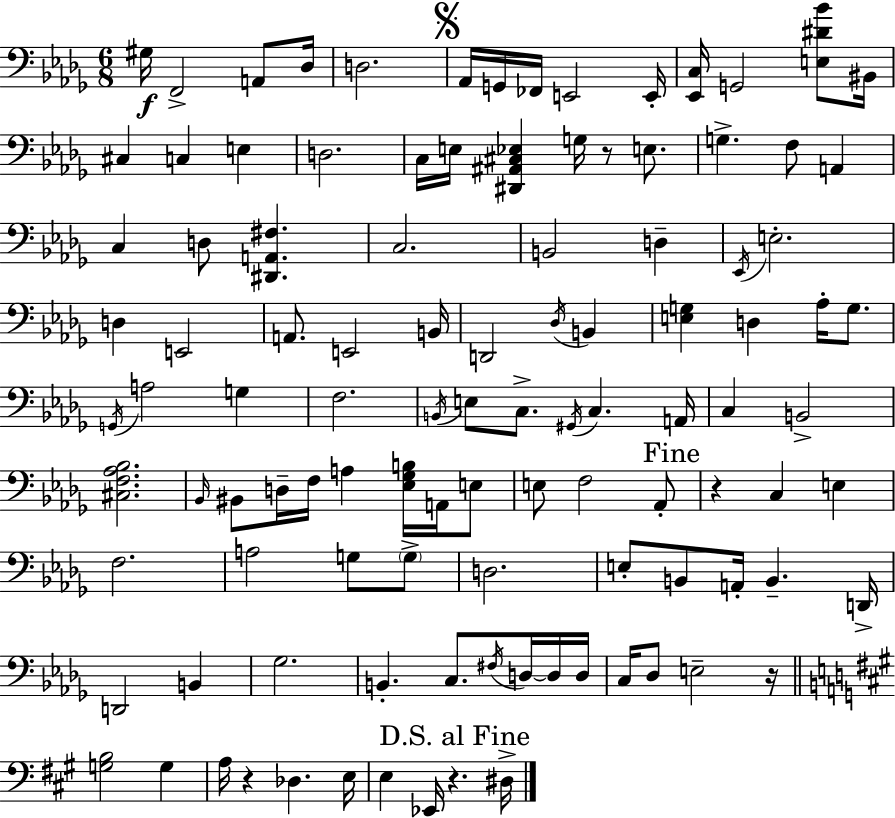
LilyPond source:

{
  \clef bass
  \numericTimeSignature
  \time 6/8
  \key bes \minor
  gis16\f f,2-> a,8 des16 | d2. | \mark \markup { \musicglyph "scripts.segno" } aes,16 g,16 fes,16 e,2 e,16-. | <ees, c>16 g,2 <e dis' bes'>8 bis,16 | \break cis4 c4 e4 | d2. | c16 e16 <dis, ais, cis ees>4 g16 r8 e8. | g4.-> f8 a,4 | \break c4 d8 <dis, a, fis>4. | c2. | b,2 d4-- | \acciaccatura { ees,16 } e2.-. | \break d4 e,2 | a,8. e,2 b,16 | d,2 \acciaccatura { des16 } b,4 | <e g>4 d4 aes16-. g8. | \break \acciaccatura { g,16 } a2 g4 | f2. | \acciaccatura { b,16 } e8 c8.-> \acciaccatura { gis,16 } c4. a,16 | c4 b,2-> | \break <cis f aes bes>2. | \grace { bes,16 } bis,8 d16-- f16 a4 <ees ges b>16 a,16 e8 | e8 f2 aes,8-. | \once \override Score.RehearsalMark.break-visibility = #begin-of-line-invisible \once \override Score.RehearsalMark.self-alignment-X = #RIGHT \mark "Fine" r4 c4 e4 | \break f2. | a2 g8 \parenthesize g8-> | d2. | e8-. b,8 a,16-. b,4.-- d,16-> | \break d,2 b,4 | ges2. | b,4.-. c8. \acciaccatura { fis16 } d16~ d16 d16 | c16 des8 e2-- r16 | \break \bar "||" \break \key a \major <g b>2 g4 | a16 r4 des4. e16 | e4 ees,16 r4. dis16-> | \once \override Score.RehearsalMark.break-visibility = #begin-of-line-invisible \once \override Score.RehearsalMark.self-alignment-X = #RIGHT \mark "D.S. al Fine" \bar "|."
}